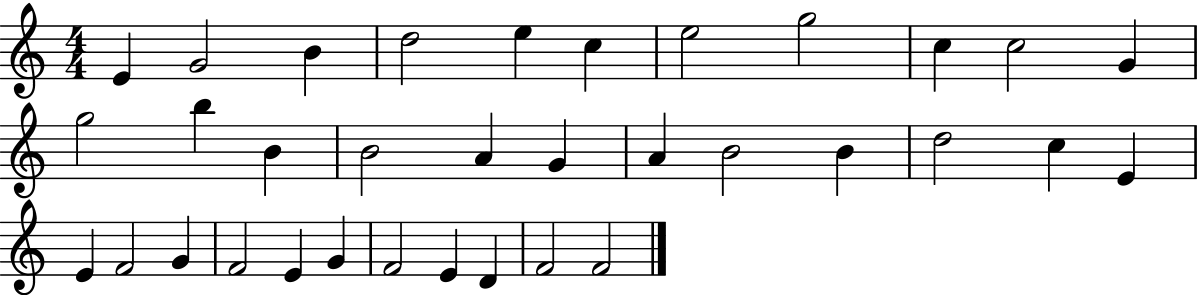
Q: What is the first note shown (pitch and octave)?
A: E4